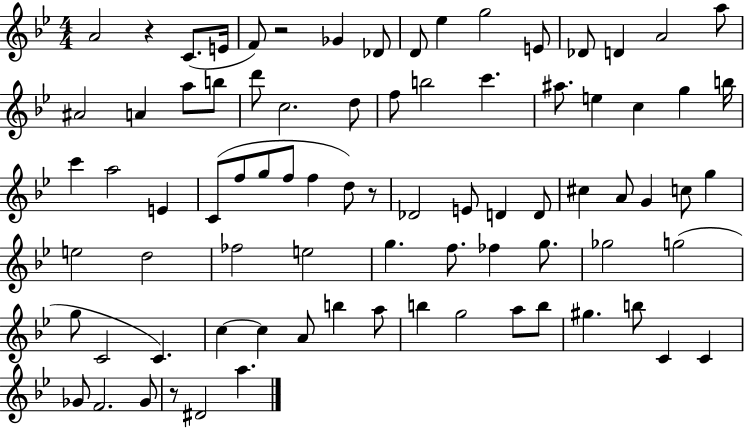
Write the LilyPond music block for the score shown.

{
  \clef treble
  \numericTimeSignature
  \time 4/4
  \key bes \major
  a'2 r4 c'8.( e'16 | f'8) r2 ges'4 des'8 | d'8 ees''4 g''2 e'8 | des'8 d'4 a'2 a''8 | \break ais'2 a'4 a''8 b''8 | d'''8 c''2. d''8 | f''8 b''2 c'''4. | ais''8. e''4 c''4 g''4 b''16 | \break c'''4 a''2 e'4 | c'8( f''8 g''8 f''8 f''4 d''8) r8 | des'2 e'8 d'4 d'8 | cis''4 a'8 g'4 c''8 g''4 | \break e''2 d''2 | fes''2 e''2 | g''4. f''8. fes''4 g''8. | ges''2 g''2( | \break g''8 c'2 c'4.) | c''4~ c''4 a'8 b''4 a''8 | b''4 g''2 a''8 b''8 | gis''4. b''8 c'4 c'4 | \break ges'8 f'2. ges'8 | r8 dis'2 a''4. | \bar "|."
}